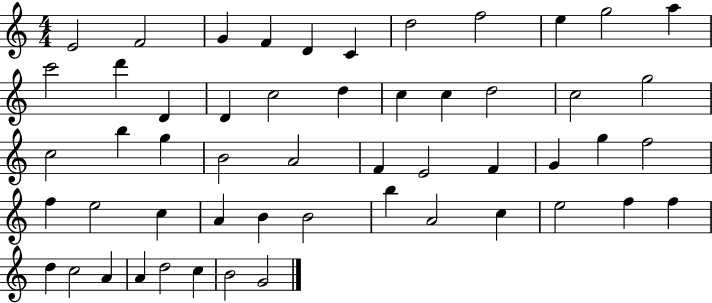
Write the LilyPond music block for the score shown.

{
  \clef treble
  \numericTimeSignature
  \time 4/4
  \key c \major
  e'2 f'2 | g'4 f'4 d'4 c'4 | d''2 f''2 | e''4 g''2 a''4 | \break c'''2 d'''4 d'4 | d'4 c''2 d''4 | c''4 c''4 d''2 | c''2 g''2 | \break c''2 b''4 g''4 | b'2 a'2 | f'4 e'2 f'4 | g'4 g''4 f''2 | \break f''4 e''2 c''4 | a'4 b'4 b'2 | b''4 a'2 c''4 | e''2 f''4 f''4 | \break d''4 c''2 a'4 | a'4 d''2 c''4 | b'2 g'2 | \bar "|."
}